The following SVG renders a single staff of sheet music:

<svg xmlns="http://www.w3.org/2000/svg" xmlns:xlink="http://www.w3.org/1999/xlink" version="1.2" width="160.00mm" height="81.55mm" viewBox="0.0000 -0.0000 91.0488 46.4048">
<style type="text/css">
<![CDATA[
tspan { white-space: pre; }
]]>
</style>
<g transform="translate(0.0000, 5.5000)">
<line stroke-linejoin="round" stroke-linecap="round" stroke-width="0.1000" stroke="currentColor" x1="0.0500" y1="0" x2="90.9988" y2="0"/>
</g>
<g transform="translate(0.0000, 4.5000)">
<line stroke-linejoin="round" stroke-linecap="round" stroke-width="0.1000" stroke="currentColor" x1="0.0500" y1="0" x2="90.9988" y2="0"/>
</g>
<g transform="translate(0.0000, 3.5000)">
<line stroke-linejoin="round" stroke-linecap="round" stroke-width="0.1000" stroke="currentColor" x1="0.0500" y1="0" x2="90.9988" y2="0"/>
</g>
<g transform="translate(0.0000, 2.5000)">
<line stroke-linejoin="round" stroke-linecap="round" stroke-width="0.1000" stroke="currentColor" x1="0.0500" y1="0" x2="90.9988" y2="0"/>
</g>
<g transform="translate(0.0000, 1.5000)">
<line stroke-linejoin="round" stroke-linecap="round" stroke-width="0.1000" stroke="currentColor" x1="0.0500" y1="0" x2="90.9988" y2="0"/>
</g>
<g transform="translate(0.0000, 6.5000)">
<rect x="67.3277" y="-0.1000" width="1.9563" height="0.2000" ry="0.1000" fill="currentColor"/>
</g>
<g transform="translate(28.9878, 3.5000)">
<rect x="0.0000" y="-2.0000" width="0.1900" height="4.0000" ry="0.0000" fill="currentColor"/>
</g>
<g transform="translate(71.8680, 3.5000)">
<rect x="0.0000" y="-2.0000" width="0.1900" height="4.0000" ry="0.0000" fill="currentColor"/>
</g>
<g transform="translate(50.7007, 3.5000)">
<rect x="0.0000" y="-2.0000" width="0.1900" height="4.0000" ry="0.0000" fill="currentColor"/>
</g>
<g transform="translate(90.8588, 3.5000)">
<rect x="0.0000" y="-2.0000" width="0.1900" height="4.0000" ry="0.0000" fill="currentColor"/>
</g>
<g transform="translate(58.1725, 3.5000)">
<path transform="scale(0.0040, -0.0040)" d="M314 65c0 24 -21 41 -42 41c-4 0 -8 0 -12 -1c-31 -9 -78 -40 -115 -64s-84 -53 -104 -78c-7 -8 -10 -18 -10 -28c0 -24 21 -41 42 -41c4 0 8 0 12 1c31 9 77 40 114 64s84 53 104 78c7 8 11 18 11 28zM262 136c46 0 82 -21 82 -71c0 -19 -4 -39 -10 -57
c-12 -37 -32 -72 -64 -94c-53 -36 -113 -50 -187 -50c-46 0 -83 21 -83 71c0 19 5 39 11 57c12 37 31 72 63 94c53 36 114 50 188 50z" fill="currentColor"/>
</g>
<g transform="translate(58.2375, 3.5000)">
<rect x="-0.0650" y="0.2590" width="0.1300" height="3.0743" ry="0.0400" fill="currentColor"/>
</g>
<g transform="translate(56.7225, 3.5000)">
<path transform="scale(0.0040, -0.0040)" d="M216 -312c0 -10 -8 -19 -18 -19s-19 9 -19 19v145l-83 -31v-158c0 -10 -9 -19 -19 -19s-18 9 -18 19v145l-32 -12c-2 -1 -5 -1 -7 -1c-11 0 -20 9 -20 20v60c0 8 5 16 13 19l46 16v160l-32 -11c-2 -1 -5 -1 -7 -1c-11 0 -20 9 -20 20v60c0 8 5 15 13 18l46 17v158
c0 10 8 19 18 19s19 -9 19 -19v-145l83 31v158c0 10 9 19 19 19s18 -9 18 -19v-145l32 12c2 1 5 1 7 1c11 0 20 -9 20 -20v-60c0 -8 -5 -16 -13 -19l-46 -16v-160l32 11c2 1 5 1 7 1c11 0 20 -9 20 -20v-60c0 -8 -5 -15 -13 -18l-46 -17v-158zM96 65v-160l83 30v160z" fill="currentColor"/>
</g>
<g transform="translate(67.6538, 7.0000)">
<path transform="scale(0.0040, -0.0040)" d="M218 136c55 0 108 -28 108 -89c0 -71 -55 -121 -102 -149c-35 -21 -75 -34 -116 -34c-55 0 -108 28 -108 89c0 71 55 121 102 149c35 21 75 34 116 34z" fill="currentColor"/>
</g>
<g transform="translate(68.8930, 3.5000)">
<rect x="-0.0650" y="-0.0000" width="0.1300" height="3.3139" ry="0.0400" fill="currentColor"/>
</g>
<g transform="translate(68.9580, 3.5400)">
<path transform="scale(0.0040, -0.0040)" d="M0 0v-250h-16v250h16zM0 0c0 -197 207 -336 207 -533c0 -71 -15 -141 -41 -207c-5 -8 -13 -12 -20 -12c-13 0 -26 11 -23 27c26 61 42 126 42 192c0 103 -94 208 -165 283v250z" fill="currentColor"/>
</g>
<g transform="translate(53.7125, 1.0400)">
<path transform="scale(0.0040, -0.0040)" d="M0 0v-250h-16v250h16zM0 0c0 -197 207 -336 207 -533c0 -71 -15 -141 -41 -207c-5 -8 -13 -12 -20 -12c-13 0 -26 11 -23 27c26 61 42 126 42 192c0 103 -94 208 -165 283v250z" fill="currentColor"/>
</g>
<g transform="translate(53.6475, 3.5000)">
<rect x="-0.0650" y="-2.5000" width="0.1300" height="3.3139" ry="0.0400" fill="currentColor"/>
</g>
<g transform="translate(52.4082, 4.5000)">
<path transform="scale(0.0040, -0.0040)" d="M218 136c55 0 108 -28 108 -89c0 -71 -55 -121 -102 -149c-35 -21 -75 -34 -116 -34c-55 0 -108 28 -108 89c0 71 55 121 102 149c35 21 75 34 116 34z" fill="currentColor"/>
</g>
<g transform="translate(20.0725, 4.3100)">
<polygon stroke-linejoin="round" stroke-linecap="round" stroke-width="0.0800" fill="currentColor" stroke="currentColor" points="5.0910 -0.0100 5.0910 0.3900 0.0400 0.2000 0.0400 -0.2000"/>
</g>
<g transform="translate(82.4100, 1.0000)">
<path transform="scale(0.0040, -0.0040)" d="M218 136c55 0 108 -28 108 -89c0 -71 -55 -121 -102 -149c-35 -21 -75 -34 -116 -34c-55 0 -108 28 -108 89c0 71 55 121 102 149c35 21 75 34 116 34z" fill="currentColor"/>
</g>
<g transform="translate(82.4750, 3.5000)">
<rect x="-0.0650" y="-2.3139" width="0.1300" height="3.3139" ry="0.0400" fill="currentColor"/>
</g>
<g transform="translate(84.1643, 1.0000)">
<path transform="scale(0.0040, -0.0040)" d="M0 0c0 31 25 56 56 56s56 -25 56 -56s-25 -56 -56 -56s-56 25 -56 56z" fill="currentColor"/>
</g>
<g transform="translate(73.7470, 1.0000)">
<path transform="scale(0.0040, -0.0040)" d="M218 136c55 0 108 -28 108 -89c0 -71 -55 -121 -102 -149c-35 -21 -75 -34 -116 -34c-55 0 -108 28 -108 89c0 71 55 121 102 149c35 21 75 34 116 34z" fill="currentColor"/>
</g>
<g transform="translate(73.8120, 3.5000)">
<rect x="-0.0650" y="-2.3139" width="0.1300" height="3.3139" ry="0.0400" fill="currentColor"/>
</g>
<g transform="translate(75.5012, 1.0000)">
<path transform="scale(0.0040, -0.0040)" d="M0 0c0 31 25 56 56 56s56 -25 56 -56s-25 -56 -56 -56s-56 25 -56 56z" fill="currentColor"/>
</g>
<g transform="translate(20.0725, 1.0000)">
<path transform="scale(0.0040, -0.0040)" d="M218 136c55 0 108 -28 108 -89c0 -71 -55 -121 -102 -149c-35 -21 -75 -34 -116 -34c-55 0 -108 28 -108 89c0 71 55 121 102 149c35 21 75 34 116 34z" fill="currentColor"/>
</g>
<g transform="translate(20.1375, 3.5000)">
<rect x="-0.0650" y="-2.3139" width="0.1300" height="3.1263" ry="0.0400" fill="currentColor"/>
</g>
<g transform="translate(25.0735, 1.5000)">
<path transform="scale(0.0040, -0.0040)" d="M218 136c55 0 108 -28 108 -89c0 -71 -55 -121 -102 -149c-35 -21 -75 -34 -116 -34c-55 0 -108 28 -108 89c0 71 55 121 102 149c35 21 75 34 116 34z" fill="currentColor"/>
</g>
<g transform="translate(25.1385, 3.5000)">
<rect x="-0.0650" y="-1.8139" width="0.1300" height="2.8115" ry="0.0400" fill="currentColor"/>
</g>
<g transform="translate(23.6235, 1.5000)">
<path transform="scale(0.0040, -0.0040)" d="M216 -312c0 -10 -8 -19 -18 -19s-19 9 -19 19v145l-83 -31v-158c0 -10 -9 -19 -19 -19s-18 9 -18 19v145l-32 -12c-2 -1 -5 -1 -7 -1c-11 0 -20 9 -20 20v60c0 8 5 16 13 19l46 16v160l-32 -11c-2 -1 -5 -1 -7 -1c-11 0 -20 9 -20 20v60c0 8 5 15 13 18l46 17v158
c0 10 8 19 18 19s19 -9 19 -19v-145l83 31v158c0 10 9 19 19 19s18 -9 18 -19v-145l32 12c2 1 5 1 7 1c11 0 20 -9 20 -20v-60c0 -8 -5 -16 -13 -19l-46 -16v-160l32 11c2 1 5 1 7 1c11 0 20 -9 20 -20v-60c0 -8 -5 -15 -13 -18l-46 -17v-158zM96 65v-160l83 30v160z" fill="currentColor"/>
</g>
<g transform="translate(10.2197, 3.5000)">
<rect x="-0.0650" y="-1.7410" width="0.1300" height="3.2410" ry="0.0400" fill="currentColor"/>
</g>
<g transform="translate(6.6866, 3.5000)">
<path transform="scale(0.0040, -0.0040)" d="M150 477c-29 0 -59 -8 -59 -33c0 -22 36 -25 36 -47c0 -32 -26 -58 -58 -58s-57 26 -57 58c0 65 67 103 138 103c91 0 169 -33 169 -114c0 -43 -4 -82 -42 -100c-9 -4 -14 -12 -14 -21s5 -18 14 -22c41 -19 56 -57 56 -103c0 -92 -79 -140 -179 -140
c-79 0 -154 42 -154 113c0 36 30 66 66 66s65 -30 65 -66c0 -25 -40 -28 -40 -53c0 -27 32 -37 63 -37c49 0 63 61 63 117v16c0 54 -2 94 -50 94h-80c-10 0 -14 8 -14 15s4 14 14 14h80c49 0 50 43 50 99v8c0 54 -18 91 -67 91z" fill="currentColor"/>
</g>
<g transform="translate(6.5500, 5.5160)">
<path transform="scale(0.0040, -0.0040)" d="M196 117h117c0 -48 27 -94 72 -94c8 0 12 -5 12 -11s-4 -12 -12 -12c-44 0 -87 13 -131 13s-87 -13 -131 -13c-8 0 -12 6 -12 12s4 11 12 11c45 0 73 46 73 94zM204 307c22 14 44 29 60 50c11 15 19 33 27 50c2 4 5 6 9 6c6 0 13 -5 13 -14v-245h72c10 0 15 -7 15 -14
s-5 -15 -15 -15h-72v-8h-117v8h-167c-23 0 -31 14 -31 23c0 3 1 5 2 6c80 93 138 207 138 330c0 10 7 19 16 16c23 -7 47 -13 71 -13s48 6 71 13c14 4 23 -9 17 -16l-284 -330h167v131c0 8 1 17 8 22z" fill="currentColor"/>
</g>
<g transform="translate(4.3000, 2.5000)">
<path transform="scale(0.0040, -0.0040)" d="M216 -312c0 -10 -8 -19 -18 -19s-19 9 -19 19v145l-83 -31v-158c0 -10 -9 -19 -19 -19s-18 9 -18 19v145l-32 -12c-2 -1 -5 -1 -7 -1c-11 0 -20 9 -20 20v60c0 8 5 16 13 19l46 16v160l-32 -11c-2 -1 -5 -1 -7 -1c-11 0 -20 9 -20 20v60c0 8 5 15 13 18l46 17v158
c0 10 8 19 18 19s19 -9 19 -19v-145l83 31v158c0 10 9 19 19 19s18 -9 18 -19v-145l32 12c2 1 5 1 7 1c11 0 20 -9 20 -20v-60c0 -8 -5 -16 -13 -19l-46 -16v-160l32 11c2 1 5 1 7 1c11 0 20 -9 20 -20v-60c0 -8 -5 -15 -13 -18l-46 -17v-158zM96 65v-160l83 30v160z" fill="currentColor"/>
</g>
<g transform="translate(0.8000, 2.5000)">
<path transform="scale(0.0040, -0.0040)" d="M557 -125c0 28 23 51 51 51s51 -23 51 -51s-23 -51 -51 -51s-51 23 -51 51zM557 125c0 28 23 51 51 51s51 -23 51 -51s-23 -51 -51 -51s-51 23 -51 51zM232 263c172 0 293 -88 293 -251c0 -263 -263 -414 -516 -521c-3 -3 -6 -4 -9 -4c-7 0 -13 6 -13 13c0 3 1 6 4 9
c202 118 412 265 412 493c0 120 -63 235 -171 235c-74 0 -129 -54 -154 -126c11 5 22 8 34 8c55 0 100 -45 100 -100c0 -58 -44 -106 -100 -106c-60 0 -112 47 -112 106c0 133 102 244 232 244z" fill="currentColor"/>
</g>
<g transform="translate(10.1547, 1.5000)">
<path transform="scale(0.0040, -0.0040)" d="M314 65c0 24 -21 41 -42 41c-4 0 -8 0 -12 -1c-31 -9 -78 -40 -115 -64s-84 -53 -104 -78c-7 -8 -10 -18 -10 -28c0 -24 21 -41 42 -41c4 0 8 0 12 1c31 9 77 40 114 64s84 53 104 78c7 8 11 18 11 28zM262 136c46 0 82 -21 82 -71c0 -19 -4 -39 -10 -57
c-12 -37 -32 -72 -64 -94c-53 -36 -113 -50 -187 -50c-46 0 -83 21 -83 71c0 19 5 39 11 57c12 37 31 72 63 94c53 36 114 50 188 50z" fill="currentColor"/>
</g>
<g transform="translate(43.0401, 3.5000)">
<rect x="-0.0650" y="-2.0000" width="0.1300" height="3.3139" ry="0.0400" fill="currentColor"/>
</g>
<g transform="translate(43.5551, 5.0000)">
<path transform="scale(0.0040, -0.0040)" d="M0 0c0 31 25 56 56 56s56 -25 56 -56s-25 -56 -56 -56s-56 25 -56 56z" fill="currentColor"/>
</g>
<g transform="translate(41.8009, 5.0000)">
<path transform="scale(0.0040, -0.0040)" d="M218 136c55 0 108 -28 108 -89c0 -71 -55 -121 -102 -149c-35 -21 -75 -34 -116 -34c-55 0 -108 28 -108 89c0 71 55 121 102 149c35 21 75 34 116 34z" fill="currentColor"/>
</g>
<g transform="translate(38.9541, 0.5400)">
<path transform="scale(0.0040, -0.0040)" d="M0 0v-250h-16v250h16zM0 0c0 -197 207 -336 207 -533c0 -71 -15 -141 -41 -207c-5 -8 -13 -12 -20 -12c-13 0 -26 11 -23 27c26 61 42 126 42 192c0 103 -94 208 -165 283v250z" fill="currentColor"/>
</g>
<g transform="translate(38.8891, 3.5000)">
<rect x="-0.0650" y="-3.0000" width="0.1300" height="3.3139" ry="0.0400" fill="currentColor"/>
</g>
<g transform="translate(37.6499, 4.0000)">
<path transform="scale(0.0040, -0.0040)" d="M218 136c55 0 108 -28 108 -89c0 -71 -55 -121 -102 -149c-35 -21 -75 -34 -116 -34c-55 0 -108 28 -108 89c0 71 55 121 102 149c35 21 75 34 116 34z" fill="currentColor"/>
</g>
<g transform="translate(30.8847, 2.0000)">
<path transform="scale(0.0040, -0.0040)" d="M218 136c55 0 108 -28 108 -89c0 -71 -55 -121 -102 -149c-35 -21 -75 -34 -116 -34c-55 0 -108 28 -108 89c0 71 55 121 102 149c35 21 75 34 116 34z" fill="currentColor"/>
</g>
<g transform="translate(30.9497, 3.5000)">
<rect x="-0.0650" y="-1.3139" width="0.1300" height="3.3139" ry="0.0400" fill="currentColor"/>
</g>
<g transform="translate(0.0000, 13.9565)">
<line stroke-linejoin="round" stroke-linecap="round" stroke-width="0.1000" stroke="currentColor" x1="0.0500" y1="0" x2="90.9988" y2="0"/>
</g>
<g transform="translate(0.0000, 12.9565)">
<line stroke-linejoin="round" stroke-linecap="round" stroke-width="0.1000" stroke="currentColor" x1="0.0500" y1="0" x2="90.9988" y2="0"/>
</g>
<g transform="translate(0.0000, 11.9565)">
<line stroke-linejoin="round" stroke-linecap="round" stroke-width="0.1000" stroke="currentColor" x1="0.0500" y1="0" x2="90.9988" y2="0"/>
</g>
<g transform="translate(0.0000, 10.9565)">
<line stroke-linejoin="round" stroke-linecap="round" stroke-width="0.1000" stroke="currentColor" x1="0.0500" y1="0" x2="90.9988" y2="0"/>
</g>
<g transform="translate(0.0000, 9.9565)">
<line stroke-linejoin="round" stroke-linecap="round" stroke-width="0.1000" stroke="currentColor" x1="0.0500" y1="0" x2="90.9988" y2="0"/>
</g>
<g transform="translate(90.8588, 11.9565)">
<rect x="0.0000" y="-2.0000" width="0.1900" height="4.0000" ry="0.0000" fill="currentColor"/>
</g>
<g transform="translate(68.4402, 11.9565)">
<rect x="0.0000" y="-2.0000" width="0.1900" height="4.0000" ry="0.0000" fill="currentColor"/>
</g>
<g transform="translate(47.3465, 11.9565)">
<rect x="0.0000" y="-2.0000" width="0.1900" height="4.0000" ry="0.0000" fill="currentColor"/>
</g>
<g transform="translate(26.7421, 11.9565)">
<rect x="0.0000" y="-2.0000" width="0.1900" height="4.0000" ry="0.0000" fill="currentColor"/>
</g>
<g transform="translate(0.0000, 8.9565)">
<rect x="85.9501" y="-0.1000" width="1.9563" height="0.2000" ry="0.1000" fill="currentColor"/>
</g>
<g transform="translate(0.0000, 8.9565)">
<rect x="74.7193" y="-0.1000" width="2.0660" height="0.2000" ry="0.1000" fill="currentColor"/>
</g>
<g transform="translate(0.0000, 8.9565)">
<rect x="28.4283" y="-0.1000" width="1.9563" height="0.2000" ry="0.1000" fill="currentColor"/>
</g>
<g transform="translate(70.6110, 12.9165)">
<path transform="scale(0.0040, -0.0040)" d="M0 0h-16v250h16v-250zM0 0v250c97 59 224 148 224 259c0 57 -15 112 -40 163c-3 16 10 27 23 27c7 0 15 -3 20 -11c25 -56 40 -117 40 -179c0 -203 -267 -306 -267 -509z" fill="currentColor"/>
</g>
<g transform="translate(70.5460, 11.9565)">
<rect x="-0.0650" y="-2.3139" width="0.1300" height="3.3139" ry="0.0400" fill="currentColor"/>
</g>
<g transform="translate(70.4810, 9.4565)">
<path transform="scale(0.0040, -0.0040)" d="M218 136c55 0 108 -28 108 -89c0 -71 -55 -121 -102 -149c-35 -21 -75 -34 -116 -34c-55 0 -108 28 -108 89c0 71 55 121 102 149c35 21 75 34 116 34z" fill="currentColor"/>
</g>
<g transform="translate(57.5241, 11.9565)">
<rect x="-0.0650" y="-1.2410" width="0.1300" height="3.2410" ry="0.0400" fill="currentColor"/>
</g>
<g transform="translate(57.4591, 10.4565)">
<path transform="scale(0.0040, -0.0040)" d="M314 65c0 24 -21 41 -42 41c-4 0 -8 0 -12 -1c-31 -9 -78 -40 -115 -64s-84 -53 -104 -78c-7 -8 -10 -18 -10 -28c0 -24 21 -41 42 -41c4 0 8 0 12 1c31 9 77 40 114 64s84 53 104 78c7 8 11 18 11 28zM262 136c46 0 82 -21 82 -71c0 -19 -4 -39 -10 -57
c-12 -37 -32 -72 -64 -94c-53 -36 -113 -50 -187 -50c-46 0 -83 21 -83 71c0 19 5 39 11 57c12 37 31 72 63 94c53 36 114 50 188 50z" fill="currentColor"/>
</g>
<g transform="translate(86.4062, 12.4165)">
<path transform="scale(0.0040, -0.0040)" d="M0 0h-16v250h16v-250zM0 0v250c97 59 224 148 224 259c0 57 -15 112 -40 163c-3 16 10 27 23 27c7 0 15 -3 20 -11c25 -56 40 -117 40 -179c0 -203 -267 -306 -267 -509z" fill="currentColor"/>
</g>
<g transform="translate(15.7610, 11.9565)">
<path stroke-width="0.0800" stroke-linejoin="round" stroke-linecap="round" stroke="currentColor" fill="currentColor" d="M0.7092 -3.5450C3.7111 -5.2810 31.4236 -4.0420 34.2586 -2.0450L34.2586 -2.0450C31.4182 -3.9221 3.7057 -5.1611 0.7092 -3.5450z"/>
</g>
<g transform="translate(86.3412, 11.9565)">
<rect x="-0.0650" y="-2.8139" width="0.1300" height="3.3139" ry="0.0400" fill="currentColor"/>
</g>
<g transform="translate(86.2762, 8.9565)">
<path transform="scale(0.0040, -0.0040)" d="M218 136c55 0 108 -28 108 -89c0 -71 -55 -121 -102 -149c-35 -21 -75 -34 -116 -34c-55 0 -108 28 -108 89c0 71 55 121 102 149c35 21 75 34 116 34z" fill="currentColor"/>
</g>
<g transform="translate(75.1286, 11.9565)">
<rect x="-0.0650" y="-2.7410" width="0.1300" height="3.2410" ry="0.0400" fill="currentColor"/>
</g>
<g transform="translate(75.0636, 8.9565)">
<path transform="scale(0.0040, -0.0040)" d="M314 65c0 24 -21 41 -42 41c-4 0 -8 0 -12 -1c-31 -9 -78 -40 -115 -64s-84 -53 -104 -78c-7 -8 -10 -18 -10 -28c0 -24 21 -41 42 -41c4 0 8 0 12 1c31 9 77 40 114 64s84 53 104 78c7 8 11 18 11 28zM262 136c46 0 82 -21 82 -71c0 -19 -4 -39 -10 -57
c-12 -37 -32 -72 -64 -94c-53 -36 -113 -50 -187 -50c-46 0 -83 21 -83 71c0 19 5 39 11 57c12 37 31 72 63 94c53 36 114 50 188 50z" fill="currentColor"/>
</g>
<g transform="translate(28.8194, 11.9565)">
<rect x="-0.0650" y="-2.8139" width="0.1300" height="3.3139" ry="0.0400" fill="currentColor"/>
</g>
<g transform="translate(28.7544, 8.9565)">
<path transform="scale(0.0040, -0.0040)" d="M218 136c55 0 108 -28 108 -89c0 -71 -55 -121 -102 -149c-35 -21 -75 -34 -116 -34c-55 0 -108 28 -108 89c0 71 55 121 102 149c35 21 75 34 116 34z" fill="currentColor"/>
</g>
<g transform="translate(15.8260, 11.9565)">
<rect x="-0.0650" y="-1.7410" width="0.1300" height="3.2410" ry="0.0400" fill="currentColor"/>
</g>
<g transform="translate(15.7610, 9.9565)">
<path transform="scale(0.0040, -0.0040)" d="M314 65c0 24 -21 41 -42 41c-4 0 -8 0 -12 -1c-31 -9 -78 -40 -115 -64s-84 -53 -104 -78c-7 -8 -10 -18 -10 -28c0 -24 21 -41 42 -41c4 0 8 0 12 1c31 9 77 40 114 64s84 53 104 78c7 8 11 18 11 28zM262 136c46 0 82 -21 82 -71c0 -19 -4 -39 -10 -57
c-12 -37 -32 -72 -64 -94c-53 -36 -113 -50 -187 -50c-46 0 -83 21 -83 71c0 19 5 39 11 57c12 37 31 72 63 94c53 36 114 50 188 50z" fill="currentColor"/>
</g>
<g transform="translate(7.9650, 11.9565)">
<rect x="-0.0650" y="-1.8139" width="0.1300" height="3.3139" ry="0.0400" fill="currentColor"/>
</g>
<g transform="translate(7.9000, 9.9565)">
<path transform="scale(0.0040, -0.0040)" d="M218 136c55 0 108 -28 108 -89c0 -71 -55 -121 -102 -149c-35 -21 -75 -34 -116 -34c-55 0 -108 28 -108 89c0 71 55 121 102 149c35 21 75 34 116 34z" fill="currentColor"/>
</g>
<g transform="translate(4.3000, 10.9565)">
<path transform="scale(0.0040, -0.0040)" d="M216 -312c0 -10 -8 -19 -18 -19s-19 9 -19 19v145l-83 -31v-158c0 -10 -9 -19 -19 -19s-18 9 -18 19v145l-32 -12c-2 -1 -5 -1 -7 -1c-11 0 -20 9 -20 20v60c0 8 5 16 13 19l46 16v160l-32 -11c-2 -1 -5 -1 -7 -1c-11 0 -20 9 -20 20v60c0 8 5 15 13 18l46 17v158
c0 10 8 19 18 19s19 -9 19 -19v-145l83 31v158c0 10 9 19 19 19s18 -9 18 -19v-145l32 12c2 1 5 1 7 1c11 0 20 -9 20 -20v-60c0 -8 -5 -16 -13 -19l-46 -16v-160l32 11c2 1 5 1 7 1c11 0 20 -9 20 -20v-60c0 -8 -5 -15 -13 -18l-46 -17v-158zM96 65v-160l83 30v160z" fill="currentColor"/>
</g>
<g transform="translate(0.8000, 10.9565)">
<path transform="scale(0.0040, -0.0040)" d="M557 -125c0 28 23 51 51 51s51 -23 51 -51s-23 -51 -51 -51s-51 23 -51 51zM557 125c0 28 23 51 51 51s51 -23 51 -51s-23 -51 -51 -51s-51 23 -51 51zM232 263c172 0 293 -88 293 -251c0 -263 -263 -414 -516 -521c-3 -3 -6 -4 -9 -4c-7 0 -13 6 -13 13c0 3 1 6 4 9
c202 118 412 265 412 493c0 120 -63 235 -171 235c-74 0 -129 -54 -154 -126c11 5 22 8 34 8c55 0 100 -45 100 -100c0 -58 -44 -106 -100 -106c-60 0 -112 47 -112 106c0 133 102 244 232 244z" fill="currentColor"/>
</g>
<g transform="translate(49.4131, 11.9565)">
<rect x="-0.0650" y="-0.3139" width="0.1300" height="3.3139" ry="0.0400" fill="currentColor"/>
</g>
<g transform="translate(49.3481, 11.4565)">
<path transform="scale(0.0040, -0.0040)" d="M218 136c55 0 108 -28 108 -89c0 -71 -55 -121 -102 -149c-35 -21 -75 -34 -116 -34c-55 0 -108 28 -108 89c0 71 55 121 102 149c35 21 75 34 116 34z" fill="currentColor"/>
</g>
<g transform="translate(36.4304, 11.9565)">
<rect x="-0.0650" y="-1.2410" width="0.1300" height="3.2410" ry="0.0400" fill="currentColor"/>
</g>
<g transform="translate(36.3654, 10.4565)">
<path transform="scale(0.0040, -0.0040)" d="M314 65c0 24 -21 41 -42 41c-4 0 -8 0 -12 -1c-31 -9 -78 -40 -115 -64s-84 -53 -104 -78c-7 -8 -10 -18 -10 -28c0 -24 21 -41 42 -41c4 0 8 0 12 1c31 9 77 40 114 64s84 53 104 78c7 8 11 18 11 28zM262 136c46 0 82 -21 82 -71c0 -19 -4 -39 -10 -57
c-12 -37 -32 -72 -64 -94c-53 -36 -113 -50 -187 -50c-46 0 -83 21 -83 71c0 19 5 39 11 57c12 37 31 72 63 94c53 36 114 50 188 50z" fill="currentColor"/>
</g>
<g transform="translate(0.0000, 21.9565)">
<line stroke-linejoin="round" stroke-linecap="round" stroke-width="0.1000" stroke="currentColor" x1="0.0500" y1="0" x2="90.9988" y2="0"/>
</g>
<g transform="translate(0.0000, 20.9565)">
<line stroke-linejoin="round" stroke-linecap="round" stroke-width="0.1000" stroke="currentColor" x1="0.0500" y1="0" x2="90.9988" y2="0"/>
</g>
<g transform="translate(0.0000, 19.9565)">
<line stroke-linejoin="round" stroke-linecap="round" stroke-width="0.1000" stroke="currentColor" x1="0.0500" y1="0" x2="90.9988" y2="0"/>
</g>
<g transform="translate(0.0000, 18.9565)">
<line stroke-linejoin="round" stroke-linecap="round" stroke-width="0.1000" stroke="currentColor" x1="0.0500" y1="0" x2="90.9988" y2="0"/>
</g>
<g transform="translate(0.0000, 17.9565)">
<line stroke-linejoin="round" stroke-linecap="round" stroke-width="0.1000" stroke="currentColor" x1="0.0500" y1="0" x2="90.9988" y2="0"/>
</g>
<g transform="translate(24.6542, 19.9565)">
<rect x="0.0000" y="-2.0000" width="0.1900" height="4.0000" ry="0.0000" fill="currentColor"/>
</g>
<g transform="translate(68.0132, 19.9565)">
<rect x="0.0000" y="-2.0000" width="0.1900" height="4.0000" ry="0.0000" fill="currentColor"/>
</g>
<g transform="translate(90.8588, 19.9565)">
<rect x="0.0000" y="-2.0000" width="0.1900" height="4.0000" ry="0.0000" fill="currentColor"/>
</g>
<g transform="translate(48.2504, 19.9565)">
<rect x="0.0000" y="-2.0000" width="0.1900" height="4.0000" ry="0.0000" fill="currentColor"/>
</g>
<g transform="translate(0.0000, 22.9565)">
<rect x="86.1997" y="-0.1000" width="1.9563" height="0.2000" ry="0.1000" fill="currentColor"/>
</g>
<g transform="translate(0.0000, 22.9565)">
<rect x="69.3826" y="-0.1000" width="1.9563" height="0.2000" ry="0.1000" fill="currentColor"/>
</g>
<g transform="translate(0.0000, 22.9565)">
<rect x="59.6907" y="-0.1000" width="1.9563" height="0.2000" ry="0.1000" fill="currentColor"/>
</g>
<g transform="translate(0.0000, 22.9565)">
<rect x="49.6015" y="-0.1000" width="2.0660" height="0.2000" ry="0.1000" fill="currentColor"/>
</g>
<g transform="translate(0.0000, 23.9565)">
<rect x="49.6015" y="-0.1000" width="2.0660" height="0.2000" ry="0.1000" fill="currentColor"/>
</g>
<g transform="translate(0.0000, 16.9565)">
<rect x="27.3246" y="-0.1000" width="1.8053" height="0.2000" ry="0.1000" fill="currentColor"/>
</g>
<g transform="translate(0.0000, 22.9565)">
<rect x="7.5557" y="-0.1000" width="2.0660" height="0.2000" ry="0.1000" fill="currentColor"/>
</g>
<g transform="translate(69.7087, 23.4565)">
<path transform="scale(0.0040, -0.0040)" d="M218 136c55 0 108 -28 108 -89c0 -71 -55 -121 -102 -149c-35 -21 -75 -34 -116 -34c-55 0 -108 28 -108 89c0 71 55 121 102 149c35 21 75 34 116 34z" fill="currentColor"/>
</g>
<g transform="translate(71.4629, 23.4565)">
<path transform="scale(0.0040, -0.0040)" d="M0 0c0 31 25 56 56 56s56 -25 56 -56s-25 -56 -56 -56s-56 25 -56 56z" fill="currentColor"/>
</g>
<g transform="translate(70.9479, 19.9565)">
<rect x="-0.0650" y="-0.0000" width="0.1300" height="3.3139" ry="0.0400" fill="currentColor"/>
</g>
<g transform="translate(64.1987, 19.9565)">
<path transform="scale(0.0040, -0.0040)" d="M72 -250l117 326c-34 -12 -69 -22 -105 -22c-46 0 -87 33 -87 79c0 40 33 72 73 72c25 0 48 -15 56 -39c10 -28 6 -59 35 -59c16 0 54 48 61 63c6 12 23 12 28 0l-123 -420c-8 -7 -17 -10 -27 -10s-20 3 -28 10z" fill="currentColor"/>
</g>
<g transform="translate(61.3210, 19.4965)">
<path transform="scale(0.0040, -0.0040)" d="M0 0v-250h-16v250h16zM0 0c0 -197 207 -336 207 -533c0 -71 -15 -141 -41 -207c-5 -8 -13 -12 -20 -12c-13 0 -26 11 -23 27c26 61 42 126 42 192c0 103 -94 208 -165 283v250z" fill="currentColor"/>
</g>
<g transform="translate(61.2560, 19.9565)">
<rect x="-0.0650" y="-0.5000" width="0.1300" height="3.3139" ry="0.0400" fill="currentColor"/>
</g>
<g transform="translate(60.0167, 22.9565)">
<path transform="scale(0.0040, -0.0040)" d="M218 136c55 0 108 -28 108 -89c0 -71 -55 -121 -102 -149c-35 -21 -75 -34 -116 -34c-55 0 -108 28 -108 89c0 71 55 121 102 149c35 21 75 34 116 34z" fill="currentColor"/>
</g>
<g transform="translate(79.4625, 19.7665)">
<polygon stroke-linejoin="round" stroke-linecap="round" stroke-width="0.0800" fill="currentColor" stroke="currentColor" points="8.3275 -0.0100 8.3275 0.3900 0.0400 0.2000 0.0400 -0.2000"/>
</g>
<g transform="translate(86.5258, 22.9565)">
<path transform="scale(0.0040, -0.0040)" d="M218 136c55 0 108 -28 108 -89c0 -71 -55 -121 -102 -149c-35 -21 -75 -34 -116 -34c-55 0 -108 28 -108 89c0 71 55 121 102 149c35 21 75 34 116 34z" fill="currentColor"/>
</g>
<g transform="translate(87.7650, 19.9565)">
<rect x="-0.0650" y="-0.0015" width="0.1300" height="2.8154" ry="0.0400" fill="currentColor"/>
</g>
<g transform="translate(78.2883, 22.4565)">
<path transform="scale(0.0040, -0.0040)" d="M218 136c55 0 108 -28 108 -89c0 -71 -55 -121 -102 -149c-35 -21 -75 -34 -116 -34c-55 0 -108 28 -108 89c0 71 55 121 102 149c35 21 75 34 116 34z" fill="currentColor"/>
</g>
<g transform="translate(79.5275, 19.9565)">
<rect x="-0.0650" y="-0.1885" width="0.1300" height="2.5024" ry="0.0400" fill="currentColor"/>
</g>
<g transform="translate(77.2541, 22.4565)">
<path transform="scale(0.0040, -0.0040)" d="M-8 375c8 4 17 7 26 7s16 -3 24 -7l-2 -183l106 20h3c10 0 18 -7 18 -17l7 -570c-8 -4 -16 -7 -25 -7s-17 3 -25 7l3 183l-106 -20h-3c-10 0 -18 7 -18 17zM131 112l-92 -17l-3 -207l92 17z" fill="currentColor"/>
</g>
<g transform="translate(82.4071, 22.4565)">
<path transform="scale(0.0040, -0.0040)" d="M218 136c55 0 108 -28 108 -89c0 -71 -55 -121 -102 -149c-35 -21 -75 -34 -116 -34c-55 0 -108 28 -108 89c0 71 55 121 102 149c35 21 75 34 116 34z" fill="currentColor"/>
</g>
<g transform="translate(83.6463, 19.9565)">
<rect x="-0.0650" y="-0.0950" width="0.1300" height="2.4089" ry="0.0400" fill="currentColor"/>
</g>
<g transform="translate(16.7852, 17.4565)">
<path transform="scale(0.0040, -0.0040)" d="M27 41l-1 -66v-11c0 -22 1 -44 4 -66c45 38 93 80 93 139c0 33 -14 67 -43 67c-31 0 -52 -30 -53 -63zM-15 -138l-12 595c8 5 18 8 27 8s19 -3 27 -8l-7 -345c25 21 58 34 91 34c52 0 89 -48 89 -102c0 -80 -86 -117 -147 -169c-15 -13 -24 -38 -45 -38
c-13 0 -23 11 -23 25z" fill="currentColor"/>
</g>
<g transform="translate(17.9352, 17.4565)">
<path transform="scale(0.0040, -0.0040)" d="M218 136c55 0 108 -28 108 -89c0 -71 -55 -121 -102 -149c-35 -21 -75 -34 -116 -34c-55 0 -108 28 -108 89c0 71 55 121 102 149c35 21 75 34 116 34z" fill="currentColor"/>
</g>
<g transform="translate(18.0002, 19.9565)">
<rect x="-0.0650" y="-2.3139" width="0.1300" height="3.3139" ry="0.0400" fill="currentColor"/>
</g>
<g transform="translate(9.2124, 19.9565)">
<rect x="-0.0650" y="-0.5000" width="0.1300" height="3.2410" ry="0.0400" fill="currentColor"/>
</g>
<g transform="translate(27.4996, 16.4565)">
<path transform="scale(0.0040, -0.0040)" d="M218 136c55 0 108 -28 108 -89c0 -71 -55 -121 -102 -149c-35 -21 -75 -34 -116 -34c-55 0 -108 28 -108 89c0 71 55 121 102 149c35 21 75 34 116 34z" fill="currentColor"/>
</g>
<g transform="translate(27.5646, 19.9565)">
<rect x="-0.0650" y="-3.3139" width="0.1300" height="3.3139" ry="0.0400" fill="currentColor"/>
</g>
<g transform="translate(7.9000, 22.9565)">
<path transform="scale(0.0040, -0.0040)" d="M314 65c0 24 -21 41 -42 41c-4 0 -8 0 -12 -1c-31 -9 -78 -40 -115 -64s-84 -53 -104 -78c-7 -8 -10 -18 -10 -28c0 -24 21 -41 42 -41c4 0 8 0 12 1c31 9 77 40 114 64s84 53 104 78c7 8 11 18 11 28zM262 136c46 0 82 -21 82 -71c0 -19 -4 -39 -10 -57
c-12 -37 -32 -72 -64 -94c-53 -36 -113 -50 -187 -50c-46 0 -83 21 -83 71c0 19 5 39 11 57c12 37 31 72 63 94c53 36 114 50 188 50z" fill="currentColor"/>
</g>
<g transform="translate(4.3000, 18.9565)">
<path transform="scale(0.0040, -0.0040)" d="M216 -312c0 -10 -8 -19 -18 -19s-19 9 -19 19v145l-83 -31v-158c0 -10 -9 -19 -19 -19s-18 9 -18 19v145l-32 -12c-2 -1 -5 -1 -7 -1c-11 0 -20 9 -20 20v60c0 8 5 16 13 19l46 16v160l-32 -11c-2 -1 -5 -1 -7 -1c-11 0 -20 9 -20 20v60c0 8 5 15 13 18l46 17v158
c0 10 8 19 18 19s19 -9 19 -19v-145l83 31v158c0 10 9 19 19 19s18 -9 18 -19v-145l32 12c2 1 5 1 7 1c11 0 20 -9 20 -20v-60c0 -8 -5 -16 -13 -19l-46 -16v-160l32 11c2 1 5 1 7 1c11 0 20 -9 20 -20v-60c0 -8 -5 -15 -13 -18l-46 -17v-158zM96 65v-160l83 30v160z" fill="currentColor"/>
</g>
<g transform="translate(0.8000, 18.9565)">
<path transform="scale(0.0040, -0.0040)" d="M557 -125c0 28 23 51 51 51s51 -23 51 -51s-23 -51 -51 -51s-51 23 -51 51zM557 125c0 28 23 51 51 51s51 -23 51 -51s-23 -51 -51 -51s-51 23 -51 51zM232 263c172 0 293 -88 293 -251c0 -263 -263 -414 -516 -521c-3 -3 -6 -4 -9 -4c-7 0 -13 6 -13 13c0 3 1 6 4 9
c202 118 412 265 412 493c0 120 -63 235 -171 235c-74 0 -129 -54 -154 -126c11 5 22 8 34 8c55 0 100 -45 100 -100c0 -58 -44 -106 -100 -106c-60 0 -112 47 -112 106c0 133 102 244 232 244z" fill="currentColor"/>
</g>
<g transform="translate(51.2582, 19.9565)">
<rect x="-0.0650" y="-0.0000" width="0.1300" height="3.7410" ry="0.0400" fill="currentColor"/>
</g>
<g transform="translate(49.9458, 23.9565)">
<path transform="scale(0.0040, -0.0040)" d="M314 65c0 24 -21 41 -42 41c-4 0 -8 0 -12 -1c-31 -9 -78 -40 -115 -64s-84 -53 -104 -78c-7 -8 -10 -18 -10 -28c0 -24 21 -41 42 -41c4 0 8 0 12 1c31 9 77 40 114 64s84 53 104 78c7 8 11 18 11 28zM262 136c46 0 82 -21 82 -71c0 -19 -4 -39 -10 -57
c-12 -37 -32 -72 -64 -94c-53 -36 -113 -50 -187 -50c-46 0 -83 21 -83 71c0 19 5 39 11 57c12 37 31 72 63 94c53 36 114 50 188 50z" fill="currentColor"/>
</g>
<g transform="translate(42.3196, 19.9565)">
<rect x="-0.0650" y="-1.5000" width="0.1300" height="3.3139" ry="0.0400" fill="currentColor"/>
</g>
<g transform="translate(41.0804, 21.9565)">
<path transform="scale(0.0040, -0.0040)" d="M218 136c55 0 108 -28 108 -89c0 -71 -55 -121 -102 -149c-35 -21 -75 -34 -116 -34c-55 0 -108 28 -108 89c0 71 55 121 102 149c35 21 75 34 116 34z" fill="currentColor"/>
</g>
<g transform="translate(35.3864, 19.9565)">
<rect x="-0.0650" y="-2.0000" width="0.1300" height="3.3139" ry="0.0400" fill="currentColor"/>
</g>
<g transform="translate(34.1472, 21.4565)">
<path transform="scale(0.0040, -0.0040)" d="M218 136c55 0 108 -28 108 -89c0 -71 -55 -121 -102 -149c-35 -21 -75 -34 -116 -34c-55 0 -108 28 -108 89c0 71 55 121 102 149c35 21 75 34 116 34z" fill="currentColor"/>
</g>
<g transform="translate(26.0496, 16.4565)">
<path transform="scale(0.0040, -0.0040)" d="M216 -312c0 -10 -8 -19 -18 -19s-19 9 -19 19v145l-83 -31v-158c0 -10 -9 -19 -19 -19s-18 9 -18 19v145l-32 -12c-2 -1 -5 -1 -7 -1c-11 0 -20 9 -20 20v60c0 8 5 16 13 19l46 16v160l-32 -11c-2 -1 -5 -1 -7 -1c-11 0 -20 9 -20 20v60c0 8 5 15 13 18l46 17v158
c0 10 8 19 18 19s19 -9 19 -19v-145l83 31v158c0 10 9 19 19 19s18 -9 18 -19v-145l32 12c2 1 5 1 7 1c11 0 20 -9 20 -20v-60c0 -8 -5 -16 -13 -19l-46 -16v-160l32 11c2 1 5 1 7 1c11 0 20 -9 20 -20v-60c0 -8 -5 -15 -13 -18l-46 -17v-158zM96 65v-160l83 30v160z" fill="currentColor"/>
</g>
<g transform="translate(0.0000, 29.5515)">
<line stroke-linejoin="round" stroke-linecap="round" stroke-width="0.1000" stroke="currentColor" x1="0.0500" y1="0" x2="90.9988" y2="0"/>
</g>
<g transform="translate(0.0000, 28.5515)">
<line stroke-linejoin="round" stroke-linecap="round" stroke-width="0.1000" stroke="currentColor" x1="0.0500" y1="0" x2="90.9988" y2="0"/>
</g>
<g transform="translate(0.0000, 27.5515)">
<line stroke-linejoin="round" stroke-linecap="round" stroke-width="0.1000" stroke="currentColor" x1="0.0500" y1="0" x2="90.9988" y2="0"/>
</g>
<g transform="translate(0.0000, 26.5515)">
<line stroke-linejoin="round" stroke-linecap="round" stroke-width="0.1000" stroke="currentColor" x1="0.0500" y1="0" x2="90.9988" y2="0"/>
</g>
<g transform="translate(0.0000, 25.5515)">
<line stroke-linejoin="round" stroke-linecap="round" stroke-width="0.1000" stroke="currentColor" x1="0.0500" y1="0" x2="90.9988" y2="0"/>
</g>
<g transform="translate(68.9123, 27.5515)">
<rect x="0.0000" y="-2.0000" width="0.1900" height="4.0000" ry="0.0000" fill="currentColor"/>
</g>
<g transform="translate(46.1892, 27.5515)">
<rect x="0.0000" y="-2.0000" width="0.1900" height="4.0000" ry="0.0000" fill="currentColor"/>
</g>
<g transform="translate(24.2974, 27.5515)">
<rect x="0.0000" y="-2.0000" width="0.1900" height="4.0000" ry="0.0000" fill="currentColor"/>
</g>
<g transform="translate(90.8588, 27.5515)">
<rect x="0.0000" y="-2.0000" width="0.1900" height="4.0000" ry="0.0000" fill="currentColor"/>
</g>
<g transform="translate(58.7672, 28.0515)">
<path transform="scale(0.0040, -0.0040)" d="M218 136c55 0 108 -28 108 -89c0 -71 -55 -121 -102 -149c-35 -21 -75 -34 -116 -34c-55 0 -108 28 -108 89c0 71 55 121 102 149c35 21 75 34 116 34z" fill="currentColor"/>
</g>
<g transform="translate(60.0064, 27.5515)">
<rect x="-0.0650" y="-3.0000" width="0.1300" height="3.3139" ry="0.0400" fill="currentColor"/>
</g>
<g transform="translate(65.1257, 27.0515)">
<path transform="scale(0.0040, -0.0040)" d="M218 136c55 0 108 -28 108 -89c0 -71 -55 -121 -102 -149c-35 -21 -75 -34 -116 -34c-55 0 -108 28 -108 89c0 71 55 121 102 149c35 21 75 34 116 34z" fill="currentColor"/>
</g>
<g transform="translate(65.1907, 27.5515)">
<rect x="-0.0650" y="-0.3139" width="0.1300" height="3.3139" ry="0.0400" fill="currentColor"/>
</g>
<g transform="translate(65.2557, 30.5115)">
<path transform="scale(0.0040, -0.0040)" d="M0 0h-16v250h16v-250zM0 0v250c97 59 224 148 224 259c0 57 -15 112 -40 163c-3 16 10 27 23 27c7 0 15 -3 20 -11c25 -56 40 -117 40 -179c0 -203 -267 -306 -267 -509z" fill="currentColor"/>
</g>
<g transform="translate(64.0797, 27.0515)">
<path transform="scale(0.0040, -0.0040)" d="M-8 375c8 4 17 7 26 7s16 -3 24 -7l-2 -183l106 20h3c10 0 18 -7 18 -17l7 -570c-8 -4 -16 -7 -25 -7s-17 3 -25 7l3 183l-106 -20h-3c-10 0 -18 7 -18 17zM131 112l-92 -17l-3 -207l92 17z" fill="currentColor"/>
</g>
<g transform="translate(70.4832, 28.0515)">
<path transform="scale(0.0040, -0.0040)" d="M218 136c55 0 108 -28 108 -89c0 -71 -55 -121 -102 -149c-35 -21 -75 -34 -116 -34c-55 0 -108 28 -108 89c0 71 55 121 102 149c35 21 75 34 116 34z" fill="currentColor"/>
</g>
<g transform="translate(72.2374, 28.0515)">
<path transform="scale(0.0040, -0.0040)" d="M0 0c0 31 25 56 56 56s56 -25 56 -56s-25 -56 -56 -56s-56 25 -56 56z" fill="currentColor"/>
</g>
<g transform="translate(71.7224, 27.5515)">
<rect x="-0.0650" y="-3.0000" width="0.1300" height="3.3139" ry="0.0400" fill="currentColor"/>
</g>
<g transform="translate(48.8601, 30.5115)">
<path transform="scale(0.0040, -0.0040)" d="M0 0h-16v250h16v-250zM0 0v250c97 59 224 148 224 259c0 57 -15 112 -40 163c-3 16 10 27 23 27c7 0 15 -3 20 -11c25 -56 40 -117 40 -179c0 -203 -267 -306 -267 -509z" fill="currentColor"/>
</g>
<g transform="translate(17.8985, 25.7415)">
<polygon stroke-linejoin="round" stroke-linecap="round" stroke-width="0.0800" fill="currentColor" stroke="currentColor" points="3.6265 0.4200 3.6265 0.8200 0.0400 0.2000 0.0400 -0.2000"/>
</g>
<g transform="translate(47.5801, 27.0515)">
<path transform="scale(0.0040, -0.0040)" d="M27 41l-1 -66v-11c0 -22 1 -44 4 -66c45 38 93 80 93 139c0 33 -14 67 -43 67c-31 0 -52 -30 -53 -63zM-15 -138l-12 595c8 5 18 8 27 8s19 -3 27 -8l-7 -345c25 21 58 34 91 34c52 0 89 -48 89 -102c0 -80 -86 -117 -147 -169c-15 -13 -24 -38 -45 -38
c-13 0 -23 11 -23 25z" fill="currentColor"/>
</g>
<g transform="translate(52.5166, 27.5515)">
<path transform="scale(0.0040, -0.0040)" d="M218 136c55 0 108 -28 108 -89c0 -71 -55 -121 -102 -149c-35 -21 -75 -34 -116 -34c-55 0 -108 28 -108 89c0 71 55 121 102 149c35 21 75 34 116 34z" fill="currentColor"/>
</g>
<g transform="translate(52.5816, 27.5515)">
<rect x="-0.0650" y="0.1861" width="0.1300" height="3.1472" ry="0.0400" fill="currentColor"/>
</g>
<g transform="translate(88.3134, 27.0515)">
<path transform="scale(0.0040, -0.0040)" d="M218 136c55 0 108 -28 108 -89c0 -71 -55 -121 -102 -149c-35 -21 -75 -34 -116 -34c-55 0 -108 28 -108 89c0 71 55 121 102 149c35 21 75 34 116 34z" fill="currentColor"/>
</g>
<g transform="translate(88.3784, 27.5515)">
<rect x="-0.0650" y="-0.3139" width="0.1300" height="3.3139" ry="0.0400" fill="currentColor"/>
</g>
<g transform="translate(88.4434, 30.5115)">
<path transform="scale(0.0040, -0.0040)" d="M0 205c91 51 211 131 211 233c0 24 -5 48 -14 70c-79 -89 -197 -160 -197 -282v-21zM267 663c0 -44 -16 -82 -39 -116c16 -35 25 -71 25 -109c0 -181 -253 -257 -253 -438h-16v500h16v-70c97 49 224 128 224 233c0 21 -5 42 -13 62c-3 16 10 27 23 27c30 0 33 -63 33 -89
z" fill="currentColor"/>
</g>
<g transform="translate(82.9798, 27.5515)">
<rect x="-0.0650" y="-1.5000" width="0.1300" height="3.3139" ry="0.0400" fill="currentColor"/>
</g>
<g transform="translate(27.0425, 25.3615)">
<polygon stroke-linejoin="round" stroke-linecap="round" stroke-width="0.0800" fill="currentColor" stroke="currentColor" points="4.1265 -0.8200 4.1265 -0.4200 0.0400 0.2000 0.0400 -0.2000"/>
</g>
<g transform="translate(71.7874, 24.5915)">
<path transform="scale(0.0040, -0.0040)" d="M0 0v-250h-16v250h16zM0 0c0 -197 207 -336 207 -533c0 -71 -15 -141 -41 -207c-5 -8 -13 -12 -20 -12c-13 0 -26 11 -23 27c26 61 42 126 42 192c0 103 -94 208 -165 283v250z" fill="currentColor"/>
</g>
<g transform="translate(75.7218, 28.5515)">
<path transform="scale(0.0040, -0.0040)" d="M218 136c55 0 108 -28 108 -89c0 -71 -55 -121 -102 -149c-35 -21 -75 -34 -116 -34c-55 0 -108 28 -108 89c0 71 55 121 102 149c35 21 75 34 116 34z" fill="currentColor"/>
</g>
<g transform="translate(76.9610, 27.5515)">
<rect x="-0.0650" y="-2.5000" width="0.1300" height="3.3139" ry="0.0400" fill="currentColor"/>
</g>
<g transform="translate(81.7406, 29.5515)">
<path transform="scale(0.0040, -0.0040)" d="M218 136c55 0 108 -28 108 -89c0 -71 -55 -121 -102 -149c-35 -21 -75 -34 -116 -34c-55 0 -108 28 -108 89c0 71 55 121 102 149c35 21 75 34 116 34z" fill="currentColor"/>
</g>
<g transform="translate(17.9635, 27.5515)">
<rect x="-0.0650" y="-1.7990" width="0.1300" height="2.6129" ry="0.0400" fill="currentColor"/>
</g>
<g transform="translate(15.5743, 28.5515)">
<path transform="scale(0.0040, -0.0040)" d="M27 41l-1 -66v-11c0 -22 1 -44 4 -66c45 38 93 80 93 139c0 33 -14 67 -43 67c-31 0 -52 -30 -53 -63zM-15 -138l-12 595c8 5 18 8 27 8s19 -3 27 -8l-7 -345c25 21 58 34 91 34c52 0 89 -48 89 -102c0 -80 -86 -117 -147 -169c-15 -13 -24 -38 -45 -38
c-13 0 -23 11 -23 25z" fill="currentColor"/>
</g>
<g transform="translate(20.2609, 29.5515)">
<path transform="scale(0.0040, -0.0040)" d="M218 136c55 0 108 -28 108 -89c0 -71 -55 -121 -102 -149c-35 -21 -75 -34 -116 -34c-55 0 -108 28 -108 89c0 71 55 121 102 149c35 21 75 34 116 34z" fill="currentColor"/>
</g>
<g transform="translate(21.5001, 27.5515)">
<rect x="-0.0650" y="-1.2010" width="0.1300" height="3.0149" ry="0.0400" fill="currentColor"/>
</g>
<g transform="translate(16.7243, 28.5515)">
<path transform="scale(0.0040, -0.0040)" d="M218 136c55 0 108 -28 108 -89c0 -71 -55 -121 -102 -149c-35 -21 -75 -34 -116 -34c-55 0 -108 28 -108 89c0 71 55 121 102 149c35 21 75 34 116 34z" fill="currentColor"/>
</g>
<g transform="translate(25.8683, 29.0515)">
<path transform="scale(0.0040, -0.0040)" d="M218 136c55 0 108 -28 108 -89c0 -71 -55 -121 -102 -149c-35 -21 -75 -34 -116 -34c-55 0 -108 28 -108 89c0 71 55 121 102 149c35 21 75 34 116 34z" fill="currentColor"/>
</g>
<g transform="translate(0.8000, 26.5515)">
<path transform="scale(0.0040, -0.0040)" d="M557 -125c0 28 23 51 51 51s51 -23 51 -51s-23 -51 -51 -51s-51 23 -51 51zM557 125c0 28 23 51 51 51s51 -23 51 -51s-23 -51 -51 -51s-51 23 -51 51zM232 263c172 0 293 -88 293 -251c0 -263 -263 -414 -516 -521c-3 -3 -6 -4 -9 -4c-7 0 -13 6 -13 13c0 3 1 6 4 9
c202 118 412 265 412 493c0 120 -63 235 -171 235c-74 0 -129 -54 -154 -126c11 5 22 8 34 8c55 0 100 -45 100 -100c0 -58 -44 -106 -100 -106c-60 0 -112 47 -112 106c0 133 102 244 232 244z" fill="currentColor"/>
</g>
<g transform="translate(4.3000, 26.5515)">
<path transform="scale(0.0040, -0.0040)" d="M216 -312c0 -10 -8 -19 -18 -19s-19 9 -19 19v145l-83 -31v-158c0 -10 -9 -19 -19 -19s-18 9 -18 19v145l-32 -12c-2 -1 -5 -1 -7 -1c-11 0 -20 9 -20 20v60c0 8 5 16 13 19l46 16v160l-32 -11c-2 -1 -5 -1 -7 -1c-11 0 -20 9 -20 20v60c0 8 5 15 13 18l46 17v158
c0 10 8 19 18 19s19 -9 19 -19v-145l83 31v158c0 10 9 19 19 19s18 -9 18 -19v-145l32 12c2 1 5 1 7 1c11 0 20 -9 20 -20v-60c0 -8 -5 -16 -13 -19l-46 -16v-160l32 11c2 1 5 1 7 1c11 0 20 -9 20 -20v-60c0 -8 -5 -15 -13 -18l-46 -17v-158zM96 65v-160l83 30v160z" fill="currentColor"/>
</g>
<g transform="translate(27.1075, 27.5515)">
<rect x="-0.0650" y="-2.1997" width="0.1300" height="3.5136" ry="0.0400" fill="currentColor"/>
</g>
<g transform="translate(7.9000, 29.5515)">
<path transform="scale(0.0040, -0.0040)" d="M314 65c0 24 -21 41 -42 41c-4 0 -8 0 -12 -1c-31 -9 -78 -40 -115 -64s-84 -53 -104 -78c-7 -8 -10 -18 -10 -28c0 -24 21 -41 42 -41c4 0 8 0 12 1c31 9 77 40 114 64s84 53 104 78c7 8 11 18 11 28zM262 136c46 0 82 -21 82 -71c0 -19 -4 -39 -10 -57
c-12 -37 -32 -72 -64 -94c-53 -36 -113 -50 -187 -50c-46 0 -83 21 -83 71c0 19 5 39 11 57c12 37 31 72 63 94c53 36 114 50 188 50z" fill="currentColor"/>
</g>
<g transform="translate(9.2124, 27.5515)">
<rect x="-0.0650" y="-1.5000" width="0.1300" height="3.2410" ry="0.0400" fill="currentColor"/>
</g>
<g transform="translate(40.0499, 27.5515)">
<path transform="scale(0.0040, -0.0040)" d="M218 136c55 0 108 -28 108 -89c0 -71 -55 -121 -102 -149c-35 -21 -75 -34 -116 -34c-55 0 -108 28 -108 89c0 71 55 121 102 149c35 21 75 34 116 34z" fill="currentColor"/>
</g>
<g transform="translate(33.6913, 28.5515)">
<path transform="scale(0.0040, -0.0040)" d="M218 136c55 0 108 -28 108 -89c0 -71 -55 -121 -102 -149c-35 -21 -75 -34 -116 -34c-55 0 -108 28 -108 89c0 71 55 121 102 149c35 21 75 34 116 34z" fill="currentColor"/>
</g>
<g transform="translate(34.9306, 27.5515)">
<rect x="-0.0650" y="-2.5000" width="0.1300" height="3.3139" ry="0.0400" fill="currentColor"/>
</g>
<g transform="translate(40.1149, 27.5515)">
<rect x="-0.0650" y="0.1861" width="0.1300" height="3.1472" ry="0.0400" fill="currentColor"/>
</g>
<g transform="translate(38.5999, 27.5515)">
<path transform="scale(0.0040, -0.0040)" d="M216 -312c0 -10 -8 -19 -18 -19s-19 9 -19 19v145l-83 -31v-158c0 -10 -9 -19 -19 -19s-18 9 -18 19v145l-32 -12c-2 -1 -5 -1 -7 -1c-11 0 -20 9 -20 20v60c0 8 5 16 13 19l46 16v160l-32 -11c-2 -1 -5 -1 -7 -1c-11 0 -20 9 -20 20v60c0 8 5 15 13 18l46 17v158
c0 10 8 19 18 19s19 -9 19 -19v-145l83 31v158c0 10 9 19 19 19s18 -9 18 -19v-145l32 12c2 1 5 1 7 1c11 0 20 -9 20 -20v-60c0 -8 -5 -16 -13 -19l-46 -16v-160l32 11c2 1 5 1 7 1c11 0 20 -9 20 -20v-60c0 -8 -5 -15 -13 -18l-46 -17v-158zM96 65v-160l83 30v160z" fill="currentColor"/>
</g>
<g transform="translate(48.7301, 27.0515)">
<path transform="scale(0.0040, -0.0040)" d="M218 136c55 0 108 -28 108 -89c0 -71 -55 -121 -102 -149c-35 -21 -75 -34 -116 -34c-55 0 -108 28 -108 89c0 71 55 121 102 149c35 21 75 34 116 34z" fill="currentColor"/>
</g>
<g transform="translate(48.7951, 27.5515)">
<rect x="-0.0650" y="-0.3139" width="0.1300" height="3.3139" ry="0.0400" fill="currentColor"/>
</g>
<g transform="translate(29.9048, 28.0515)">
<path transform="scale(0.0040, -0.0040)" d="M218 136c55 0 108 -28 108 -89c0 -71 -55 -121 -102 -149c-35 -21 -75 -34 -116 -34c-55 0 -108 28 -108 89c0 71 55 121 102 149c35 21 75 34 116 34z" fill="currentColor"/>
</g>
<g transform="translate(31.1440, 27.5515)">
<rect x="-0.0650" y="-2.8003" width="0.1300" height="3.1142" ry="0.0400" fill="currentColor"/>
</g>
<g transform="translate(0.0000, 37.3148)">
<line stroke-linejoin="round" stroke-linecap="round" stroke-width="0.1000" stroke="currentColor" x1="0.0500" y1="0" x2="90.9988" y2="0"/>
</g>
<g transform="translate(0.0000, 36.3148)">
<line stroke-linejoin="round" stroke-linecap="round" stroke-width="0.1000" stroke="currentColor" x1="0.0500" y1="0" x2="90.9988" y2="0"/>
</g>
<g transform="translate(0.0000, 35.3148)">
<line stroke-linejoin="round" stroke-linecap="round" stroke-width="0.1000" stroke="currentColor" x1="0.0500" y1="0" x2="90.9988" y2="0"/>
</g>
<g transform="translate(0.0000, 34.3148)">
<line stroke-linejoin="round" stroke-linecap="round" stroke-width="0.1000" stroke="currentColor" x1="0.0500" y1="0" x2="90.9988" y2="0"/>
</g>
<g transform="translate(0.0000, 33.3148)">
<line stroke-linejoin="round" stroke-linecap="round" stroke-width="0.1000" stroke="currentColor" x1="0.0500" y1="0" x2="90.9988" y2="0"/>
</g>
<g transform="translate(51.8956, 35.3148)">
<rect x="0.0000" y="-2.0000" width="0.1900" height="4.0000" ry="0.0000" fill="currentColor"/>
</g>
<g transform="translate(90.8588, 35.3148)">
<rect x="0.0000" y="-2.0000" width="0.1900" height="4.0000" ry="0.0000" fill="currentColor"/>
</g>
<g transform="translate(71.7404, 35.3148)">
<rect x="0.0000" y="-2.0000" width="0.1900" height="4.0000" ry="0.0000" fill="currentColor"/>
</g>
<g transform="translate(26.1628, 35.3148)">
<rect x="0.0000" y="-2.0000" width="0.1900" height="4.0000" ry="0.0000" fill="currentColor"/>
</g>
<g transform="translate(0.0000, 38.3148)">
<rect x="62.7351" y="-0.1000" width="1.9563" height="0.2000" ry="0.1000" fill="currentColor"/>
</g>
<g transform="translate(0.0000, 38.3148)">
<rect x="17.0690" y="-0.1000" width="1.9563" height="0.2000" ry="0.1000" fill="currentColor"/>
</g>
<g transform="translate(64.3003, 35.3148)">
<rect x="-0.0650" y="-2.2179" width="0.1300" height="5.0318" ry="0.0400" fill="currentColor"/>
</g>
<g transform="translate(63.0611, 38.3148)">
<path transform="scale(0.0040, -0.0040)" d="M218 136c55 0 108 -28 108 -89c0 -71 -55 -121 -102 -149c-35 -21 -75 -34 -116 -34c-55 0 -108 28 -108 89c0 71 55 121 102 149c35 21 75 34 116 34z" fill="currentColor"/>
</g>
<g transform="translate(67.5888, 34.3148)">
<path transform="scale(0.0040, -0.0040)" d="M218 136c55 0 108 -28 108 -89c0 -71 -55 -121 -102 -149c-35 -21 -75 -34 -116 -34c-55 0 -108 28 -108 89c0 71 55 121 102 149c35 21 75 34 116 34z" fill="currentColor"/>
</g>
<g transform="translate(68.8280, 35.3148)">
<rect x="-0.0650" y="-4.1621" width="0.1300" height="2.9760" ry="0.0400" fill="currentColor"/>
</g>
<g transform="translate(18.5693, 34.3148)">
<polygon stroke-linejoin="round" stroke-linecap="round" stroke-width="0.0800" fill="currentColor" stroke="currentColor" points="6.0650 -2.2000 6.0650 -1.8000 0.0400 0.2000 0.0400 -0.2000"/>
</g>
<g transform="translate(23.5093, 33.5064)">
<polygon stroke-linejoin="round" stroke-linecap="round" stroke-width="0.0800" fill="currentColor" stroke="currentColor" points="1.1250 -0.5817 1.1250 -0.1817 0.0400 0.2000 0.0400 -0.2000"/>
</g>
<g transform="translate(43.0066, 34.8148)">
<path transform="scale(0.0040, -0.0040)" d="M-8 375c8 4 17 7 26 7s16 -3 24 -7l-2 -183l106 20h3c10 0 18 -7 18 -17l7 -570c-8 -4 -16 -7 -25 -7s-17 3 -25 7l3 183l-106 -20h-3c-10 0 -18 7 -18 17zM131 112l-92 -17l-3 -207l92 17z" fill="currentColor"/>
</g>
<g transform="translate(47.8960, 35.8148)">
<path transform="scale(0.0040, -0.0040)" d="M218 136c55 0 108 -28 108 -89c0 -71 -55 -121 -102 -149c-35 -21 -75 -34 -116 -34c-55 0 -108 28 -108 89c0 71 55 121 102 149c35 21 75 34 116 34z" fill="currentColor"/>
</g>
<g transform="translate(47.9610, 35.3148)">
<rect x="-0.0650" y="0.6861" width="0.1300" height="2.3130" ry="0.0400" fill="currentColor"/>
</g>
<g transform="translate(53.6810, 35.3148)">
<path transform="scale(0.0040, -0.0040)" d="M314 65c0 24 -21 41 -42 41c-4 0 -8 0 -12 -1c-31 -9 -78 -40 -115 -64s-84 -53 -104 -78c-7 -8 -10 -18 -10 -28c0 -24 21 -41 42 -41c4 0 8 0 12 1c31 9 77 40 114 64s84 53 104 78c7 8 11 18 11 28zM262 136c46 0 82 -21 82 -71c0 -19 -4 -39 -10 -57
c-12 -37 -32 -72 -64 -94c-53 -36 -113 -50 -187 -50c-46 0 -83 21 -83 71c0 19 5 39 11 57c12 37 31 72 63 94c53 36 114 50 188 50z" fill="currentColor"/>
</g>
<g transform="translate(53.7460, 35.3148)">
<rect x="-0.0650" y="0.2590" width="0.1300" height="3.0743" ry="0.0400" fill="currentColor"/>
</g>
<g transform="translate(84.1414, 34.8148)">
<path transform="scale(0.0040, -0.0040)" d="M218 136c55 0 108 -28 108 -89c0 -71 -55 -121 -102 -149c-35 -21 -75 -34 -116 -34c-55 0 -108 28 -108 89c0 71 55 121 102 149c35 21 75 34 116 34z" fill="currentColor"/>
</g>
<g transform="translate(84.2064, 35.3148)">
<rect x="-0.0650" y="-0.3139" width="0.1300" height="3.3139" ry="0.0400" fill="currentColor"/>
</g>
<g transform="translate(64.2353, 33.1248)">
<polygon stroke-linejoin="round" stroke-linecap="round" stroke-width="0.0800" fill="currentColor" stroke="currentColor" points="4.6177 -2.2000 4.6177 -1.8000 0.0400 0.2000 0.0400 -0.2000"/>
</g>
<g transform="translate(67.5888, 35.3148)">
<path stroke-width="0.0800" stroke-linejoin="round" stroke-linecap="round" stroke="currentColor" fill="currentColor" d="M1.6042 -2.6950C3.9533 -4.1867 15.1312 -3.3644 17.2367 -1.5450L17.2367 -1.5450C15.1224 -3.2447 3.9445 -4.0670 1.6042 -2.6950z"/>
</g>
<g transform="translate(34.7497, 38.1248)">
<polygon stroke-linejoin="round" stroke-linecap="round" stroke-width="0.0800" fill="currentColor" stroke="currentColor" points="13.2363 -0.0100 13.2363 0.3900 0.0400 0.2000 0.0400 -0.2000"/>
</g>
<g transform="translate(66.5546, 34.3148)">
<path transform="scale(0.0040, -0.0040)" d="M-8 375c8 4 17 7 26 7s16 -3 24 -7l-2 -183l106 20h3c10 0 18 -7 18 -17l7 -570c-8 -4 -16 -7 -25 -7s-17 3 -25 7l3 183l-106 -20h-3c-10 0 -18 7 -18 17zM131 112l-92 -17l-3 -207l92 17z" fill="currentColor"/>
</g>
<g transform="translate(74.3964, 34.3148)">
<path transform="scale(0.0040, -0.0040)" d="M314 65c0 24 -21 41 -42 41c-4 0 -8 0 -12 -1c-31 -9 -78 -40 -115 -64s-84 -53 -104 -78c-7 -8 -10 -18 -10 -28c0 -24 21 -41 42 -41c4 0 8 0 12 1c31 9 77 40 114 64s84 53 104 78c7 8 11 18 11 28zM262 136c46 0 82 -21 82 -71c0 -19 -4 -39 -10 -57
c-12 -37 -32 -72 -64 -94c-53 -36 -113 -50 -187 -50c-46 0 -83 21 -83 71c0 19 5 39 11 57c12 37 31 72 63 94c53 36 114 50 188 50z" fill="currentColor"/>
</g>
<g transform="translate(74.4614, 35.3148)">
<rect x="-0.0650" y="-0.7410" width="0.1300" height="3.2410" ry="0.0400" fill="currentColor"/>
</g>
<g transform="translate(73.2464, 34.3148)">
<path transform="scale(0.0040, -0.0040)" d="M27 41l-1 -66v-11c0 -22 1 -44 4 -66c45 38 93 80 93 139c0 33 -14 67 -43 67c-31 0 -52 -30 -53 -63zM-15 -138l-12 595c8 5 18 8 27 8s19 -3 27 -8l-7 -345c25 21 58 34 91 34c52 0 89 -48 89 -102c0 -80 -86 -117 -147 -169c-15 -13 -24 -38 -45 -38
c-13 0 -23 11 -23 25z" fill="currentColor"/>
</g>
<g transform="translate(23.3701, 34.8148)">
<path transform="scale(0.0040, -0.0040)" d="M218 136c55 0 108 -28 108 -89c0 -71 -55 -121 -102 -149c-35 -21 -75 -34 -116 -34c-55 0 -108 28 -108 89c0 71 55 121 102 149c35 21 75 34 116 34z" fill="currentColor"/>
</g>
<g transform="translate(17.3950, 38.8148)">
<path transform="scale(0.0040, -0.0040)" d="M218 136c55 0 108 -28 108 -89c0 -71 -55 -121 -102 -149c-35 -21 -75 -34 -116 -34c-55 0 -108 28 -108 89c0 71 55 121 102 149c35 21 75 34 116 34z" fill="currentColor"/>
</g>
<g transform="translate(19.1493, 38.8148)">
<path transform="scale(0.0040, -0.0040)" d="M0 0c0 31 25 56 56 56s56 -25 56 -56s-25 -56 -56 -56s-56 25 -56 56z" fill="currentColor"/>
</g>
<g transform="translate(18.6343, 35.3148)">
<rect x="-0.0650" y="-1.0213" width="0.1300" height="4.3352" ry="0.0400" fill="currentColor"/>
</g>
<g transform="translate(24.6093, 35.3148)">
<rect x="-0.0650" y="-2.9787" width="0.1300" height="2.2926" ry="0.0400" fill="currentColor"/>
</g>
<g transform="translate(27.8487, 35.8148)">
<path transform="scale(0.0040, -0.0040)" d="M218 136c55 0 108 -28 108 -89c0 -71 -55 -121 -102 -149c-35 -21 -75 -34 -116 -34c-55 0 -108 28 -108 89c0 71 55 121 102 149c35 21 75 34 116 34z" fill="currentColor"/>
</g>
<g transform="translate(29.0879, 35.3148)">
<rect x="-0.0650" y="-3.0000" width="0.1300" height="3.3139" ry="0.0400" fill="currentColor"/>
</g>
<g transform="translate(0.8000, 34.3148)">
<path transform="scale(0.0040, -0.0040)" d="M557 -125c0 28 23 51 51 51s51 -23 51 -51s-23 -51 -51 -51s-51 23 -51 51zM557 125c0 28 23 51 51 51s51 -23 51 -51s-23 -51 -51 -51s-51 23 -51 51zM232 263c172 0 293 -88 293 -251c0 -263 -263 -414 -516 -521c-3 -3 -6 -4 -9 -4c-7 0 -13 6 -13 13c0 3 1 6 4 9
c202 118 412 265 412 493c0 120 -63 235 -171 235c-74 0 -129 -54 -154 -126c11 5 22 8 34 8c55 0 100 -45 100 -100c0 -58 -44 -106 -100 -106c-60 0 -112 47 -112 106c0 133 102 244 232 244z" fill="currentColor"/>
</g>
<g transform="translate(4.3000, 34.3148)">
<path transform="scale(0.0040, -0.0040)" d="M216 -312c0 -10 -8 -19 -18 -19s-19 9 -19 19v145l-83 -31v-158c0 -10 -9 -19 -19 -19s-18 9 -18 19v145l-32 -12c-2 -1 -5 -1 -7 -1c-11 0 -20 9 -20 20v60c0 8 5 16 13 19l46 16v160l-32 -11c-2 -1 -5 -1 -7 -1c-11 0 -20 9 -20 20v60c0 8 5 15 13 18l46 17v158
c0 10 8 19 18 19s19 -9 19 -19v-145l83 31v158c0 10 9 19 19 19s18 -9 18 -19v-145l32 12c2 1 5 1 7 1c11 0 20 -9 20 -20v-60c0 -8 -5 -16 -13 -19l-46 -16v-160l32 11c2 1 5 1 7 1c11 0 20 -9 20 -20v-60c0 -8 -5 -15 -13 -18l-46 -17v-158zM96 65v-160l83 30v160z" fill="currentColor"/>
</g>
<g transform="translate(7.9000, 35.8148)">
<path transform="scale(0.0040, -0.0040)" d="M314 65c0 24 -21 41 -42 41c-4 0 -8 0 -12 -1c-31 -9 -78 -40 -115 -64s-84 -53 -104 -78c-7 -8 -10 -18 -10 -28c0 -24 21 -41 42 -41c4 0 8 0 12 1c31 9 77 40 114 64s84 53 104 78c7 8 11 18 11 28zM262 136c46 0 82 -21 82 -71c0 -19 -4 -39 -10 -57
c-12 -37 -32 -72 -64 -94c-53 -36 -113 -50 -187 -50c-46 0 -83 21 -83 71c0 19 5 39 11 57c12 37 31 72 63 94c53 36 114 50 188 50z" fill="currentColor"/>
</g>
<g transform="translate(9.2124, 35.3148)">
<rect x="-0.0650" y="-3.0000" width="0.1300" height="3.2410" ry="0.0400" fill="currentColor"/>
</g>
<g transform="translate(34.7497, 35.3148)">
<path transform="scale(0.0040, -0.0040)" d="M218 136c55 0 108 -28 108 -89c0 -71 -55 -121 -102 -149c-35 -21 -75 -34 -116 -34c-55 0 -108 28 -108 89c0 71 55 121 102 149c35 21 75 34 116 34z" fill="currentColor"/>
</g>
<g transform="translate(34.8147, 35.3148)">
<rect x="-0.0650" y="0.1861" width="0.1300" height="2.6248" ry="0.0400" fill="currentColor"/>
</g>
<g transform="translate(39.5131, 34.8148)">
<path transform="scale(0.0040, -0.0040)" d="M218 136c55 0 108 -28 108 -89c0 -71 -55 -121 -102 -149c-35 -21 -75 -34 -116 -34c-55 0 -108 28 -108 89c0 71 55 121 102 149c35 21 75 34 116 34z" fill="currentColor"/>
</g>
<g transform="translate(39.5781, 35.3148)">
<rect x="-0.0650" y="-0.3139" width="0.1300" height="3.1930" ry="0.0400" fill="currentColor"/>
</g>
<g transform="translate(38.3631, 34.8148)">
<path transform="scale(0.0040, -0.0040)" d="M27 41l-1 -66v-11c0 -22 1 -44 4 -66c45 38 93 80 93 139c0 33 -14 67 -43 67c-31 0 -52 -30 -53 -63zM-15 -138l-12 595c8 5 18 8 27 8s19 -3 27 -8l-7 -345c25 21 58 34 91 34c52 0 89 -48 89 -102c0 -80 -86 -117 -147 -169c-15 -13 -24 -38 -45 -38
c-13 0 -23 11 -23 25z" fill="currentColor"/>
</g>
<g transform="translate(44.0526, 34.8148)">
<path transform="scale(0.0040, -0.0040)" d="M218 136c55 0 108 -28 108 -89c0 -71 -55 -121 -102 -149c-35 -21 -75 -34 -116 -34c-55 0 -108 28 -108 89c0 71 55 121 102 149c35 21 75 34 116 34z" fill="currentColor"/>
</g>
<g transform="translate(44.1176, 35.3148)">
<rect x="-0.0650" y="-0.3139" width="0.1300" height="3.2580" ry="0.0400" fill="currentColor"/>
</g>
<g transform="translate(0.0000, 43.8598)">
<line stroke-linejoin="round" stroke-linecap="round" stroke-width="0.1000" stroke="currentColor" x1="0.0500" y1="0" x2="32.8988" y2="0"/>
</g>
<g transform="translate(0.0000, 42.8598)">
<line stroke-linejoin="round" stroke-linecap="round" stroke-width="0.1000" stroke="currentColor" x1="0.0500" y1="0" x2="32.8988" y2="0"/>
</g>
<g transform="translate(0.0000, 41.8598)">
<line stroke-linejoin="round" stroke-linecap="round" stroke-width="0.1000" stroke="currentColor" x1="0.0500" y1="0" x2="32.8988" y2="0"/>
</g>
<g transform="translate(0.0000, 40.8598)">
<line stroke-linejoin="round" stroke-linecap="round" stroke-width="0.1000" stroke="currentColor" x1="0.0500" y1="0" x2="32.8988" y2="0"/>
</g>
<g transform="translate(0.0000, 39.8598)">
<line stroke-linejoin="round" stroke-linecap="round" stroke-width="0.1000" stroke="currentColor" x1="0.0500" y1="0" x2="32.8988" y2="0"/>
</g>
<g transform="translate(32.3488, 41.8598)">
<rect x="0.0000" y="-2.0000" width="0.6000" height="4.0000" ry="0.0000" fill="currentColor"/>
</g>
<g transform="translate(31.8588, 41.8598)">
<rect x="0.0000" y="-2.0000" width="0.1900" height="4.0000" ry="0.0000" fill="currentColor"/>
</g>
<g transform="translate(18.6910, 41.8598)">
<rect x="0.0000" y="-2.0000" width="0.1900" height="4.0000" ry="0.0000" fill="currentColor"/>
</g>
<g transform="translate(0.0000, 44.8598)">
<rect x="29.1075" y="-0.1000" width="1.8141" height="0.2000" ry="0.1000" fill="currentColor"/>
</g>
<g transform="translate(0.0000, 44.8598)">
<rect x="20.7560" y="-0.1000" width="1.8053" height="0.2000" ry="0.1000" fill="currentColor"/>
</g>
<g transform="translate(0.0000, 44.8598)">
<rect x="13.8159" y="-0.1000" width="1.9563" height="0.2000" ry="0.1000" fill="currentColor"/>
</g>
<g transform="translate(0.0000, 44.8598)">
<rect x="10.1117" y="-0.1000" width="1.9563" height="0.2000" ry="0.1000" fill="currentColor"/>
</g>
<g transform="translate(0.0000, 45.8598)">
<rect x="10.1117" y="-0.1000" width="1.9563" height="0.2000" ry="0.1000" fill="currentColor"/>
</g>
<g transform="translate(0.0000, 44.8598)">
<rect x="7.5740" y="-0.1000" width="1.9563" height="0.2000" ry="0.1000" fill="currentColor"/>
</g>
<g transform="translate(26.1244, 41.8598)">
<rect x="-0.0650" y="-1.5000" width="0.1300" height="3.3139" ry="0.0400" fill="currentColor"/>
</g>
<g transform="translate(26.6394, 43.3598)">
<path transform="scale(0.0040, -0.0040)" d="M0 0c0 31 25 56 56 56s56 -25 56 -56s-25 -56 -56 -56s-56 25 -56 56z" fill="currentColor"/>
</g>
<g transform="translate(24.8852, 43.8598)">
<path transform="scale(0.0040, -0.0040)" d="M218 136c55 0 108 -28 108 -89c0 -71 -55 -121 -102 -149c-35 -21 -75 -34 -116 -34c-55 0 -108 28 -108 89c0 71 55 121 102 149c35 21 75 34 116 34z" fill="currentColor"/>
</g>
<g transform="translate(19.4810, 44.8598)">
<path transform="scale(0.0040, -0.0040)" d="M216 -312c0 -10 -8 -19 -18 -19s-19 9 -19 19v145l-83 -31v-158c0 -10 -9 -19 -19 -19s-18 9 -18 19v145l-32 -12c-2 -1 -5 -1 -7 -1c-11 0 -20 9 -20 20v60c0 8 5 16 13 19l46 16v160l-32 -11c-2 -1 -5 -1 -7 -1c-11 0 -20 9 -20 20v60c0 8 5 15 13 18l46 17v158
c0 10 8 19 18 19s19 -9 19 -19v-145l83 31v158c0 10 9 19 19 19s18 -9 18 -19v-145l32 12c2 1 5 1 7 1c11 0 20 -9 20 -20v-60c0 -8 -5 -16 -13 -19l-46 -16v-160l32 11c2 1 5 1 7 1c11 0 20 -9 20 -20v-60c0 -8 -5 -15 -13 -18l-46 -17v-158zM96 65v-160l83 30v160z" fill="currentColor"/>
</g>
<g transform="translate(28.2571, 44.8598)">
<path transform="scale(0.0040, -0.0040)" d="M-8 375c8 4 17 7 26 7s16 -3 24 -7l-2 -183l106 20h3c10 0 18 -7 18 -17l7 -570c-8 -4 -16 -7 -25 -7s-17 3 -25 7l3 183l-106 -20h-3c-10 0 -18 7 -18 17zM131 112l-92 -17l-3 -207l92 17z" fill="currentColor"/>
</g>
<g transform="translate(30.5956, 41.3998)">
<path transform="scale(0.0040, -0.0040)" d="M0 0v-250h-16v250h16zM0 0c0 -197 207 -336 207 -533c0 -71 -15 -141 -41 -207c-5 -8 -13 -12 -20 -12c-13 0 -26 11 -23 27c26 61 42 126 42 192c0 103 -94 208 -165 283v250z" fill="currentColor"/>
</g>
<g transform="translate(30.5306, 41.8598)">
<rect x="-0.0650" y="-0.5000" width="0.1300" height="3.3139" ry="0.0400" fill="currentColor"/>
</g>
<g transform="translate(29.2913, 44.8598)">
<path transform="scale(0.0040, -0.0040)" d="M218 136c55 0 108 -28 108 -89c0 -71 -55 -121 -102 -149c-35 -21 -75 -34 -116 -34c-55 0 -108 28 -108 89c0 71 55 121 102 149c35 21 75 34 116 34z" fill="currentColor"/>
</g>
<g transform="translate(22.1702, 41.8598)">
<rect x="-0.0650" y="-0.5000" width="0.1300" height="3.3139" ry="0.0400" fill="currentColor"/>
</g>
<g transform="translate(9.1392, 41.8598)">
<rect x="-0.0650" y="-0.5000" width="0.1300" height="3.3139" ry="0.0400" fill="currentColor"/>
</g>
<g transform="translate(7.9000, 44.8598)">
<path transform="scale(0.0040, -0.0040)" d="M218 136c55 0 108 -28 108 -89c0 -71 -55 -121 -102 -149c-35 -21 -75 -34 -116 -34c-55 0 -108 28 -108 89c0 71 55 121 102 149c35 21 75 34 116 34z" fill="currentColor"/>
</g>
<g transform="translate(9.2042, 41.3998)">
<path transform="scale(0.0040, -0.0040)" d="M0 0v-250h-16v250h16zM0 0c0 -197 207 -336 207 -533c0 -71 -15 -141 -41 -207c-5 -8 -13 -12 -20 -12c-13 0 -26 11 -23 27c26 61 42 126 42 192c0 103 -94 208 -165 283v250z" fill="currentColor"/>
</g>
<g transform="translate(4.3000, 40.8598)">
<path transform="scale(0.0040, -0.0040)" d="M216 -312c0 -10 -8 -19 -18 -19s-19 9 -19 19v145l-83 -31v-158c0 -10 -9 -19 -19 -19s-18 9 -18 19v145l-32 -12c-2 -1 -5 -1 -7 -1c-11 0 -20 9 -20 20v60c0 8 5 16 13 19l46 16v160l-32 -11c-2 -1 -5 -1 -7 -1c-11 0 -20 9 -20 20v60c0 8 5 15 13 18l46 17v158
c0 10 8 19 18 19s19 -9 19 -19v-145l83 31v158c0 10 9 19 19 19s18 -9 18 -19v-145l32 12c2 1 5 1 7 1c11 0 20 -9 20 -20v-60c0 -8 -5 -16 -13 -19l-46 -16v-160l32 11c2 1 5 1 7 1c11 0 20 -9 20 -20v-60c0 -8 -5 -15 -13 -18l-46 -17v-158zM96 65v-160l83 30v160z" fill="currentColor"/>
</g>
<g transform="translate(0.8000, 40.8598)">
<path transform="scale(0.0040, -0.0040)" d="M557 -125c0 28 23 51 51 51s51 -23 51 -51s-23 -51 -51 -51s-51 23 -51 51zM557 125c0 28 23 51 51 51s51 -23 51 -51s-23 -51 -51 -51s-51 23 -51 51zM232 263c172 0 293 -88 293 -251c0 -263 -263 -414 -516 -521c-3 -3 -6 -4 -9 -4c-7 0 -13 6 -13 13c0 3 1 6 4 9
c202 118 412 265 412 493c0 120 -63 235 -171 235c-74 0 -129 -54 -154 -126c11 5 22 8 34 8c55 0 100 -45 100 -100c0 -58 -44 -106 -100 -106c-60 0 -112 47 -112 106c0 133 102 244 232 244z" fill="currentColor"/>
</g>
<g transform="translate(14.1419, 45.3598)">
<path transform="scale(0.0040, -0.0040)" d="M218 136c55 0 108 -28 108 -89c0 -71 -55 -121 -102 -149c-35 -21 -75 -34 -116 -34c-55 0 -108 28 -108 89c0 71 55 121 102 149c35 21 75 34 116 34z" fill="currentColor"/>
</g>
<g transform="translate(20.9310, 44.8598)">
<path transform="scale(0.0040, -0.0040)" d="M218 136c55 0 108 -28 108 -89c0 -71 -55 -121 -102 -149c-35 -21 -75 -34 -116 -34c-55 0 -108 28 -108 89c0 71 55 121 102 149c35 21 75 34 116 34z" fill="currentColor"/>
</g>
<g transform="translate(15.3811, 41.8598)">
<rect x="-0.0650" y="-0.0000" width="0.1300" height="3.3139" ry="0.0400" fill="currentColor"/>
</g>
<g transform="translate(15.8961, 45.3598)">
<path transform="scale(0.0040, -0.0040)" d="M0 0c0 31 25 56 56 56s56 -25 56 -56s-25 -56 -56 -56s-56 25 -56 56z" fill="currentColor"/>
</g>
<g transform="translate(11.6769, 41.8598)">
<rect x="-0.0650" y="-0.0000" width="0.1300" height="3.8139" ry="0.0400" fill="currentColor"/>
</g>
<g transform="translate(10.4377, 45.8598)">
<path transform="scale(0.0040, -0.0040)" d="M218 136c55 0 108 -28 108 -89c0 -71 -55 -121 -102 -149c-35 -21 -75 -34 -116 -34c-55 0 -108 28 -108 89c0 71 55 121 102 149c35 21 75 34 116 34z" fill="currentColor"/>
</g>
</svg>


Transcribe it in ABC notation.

X:1
T:
M:3/4
L:1/8
K:G clef=bass
A,4 B, ^A, | G,2 C, A,,3 | B,, ^D,4 =D,, | B,3 B,3 |
A,2 (A,4 | C2 G,4 | E,2) G,4 | B, C4 C |
E,,4 _B,2 | ^D2 A,,2 G,,2 | C,,4 E,, z | D,,3 =F,, =F,, E,, |
G,,4 _B,, G,, | A,, C, B,,2 ^D,2 | _E, D,2 C,2 =E, | C,3/2 B,,2 G,,2 E,/2 |
C,4 D,,3/2 E,/2 | C,2 D, _E, =E, C, | D,4 E,, (=F, | _F,4 E,2) |
E,, C,,2 D,,3 | ^E,,2 G,,3 =E,, |]